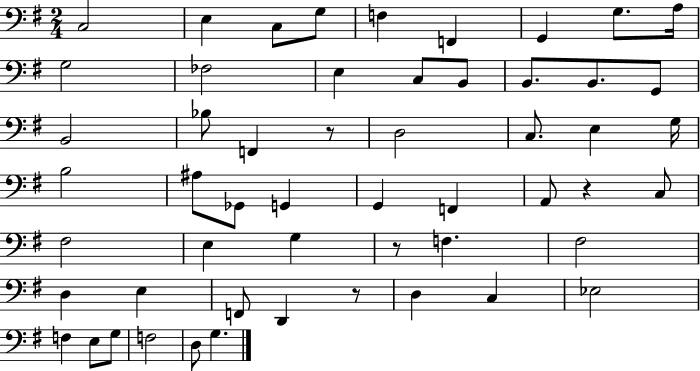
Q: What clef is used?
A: bass